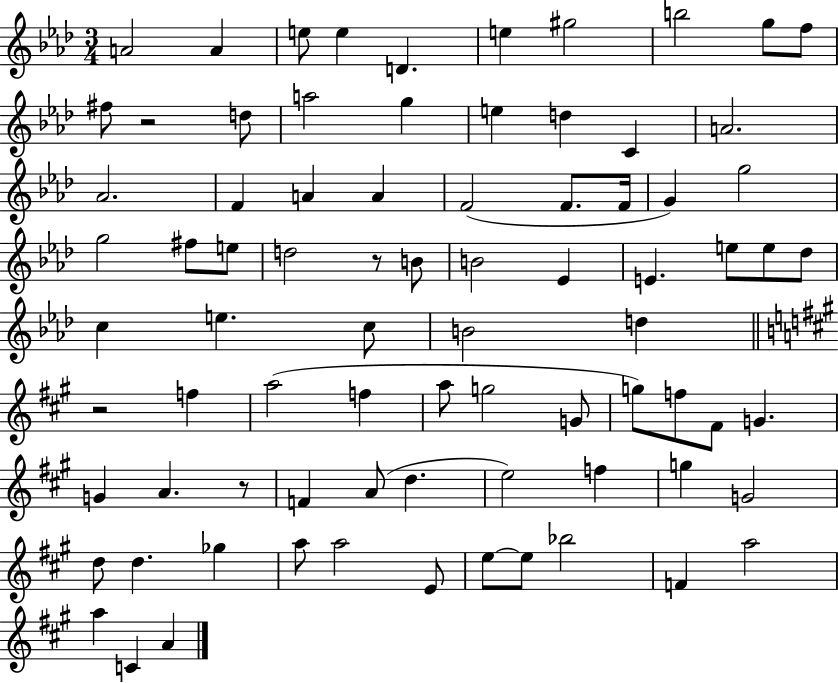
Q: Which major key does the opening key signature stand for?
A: Ab major